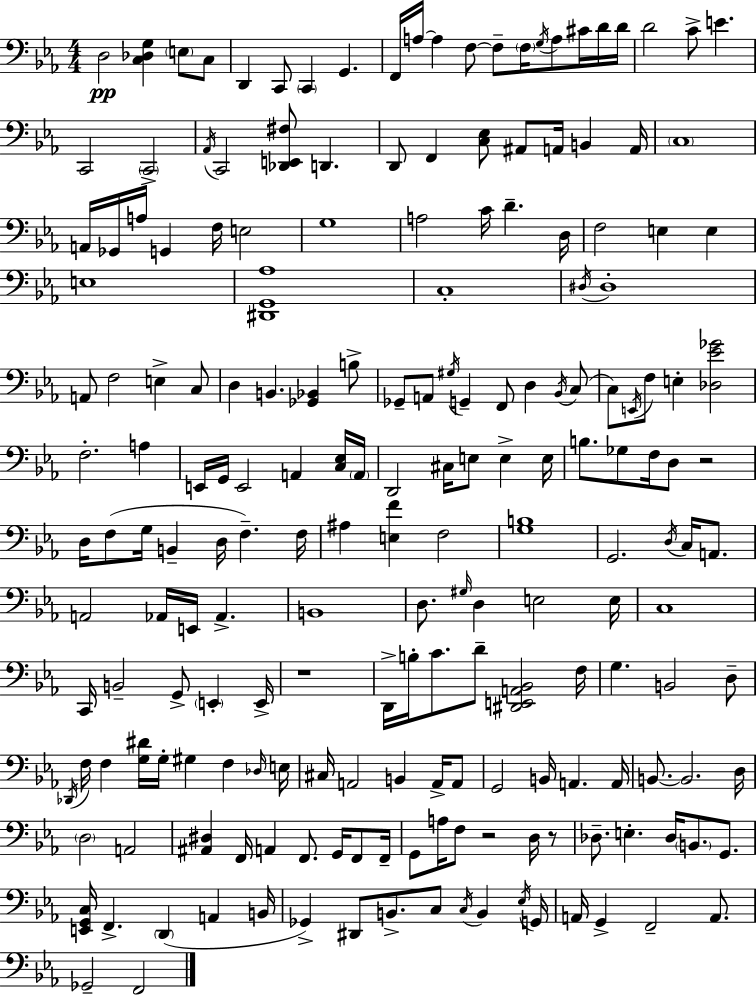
{
  \clef bass
  \numericTimeSignature
  \time 4/4
  \key c \minor
  d2\pp <c des g>4 \parenthesize e8 c8 | d,4 c,8 \parenthesize c,4 g,4. | f,16 a16~ a4 f8~ f8-- \parenthesize f16 \acciaccatura { g16 } a8 cis'16 d'16 d'16 | d'2 c'8-> e'4. | \break c,2 \parenthesize c,2-> | \acciaccatura { aes,16 } c,2 <des, e, fis>8 d,4. | d,8 f,4 <c ees>8 ais,8 a,16 b,4 a,16 | \parenthesize c1 | \break a,16 ges,16 a16 g,4 f16 e2 | g1 | a2 c'16 d'4.-- d16 | f2 e4 e4 | \break e1 | <dis, g, aes>1 | c1-. | \acciaccatura { dis16 } dis1-. | \break a,8 f2 e4-> c8 | d4 b,4. <ges, bes,>4 b8-> | ges,8-- a,8 \acciaccatura { gis16 } g,4-- f,8 d4 \acciaccatura { bes,16 }( c8 | c8) \acciaccatura { e,16 } f8 e4-. <des ees' ges'>2 | \break f2.-. a4 | e,16 g,16 e,2 a,4 <c ees>16 \parenthesize a,16 | d,2 cis16 e8 e4-> e16 | b8. ges8 f16 d8 r2 | \break d16 f8( g16 b,4-- d16 f4.--) f16 | ais4 <e f'>4 f2 | <g b>1 | g,2. \acciaccatura { d16 } c16 a,8. | \break a,2 aes,16 e,16 aes,4.-> | b,1 | d8. \grace { gis16 } d4 e2 e16 | c1 | \break c,16 b,2-- g,8-> \parenthesize e,4-. e,16-> | r1 | d,16-> b16-. c'8. d'8-- <dis, e, a, bes,>2 f16 | g4. b,2 d8-- | \break \acciaccatura { des,16 } f16 f4 <g dis'>16 g16-. gis4 f4 \grace { des16 } e16 | cis16 a,2 b,4 a,16-> a,8 | g,2 b,16 a,4. a,16 | b,8.~ b,2. d16 | \break \parenthesize d2 a,2 | <ais, dis>4 f,16 a,4 f,8. g,16 f,8 f,16-- | g,8 a16 f8 r2 d16 r8 | des8.-- e4.-. des16 \parenthesize b,8. g,8. | \break <e, g, c>16 f,4.-> \parenthesize d,4( a,4 b,16 | ges,4->) dis,8 b,8.-> c8 \acciaccatura { c16 } b,4 \acciaccatura { ees16 } g,16 | a,16 g,4-> f,2-- a,8. | ges,2-- f,2 | \break \bar "|."
}